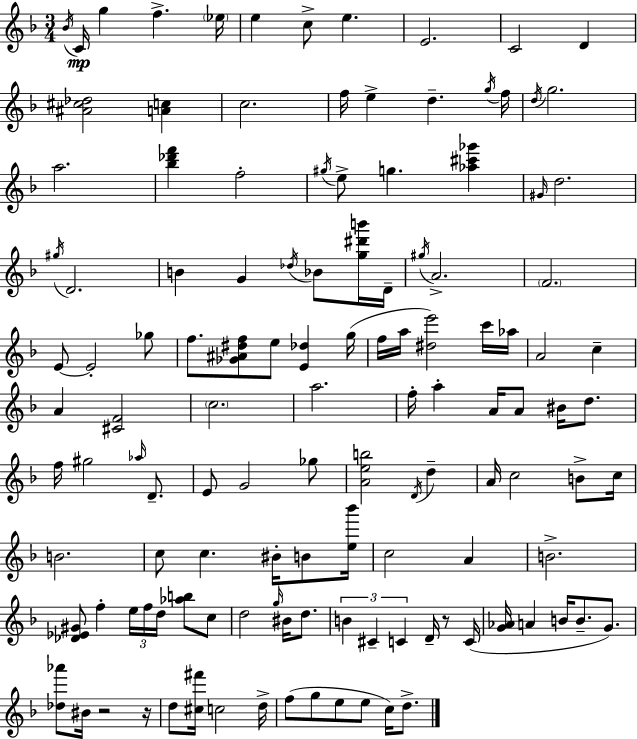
X:1
T:
M:3/4
L:1/8
K:Dm
{/B/2} !mp!C/2 g2 !accent!f3 _e/2 | e2 !accent!c e3 | E6 | C4 D2 |
[^A^c_d]4 [=A=c]2 | c6 | f/2 !accent!e2 !tenuto!d3 {/g/2} f/2 | {/d/2} g6 |
a6 | [b_d'f']2 .f4 | {/^g/2} !accent!e =g3 [_a^c'_g']2 | {^G/2} d6 |
{/^g/2} D6 | =B2 G2 {/_d/2} _B [g^d'=b']/2 !tenuto!=D/2 | {/^g/2} !accent!A6 | F6 |
E- .E4 _g | f3/2 [_G^A^df] e [E_d]2 (=g/2 | f/2 a/2 [^de']4) c'/2 _a/2 | A4 !tenuto!c2 |
A2 [^CF]4 | c6 | a6 | .f/2 .a2 A/2 A ^B/2 d3/2 |
f/2 ^g4 {_a/2} !tenuto!D3/2 | E G4 _g | [Ae=b]4 {/D/2} !tenuto!d2 | A/2 c4 !accent!=B c/2 |
=B6 | c c3 .^B/2 =B [e_b']/2 | c4 A2 | !accent!=B6 |
[_D_E^G] .f2 (3=e/2 f/2 =d/2 [_a=b] c | d4 {g/2} ^B/2 d3/2 | (3=B2 !tenuto!^C2 =C2 !tenuto!D/2 z (=C/2 | [G_A]/2 =A2 =B/2 !tenuto!=B3/2 G3/2) |
[_d_a'] ^B/2 z4 z/2 | d [^c^f']/2 =c4 !accent!d/2 | (f g e e c/2) !accent!d3/2 |]